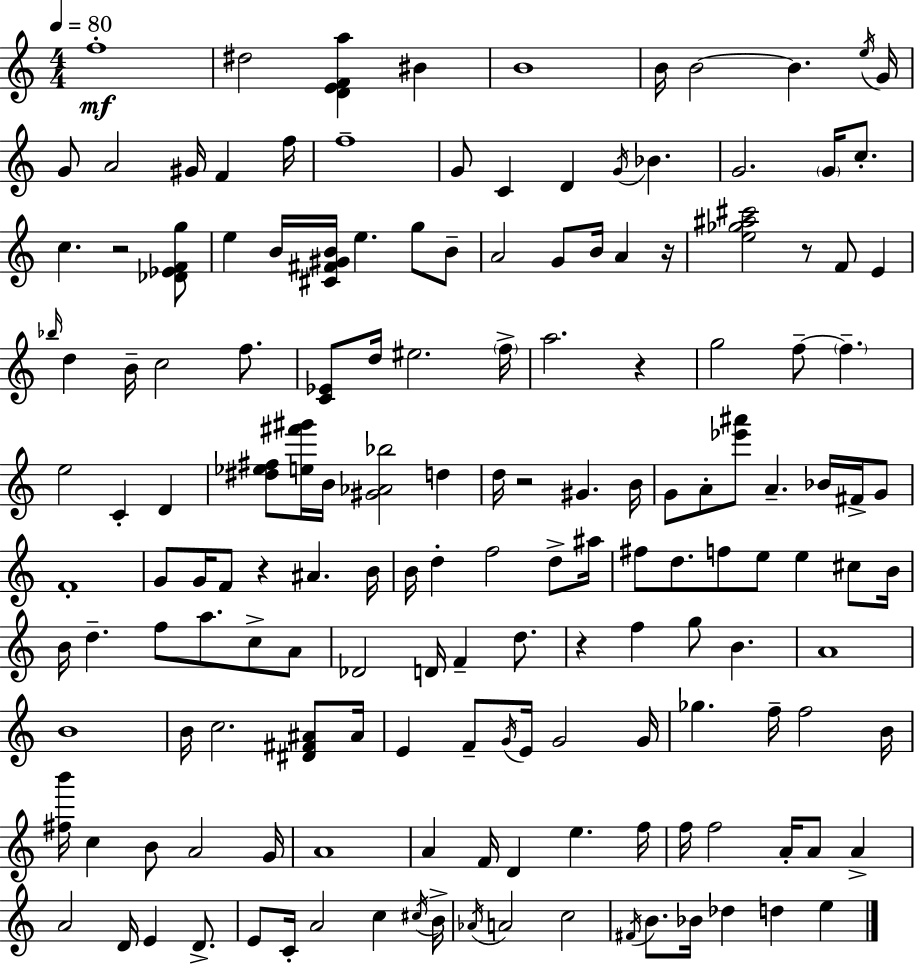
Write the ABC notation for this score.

X:1
T:
M:4/4
L:1/8
Q:1/4=80
K:Am
!mf!.f8 | ^d4 [=DEFa]2 ^B2 | B8 | B/2 B4- B3 {/e/2} G/2 |
G A4 ^G/2 F2 f/2 | !tenuto!f8 | G C2 D2 {/G/2} _B3 | G6 G/2 .c3/2 |
c3 z4 [_D_EFg] | e2 B/2 [^C^F^GB]/2 e3 =g !tenuto!B | A4 G B/2 A2 z/2 | [e_g^a^c']4 z F E2 |
{_b/2} d2 !tenuto!=B/2 c4 f3/2 | [C_E] d/2 ^e6 !accent!f/2 | a6 z2 | g4 !tenuto!f- !tenuto!f3 |
e4 .C2 D2 | [^d_e^f] [=e^f'^g']/2 B/2 [^G_A_b]4 =d2 | d/2 z4 ^G3 B/2 | G .A [_e'^a'] !tenuto!=A3 _B/2 !accent!^F/2 G |
.F8 | G G/2 F z2 ^A3 B/2 | B/2 .d2 f4 !accent!d ^a/2 | ^f d3/2 =f e e2 ^c B/2 |
B/2 !tenuto!d3 f a3/2 !accent!c A | _D4 =D/2 !tenuto!F2 =d3/2 | z2 f2 g B3 | A8 |
B8 | B/2 c6 [^D^F^A] ^A/2 | E2 !tenuto!F {/G/2} E/2 G4 G/2 | _g3 !tenuto!f/2 f4 B/2 |
[^fb']/2 c2 B A4 G/2 | A8 | A2 F/2 D2 e3 f/2 | f/2 f4 .A/2 A !accent!A2 |
A4 D/2 E2 !accent!D3/2 | E .C/2 A4 c2 {/^c/2} !accent!B/2 | {/_A/2} =A4 c4 | {/^F/2} B3/2 _B/2 _d2 =d2 e2 |]